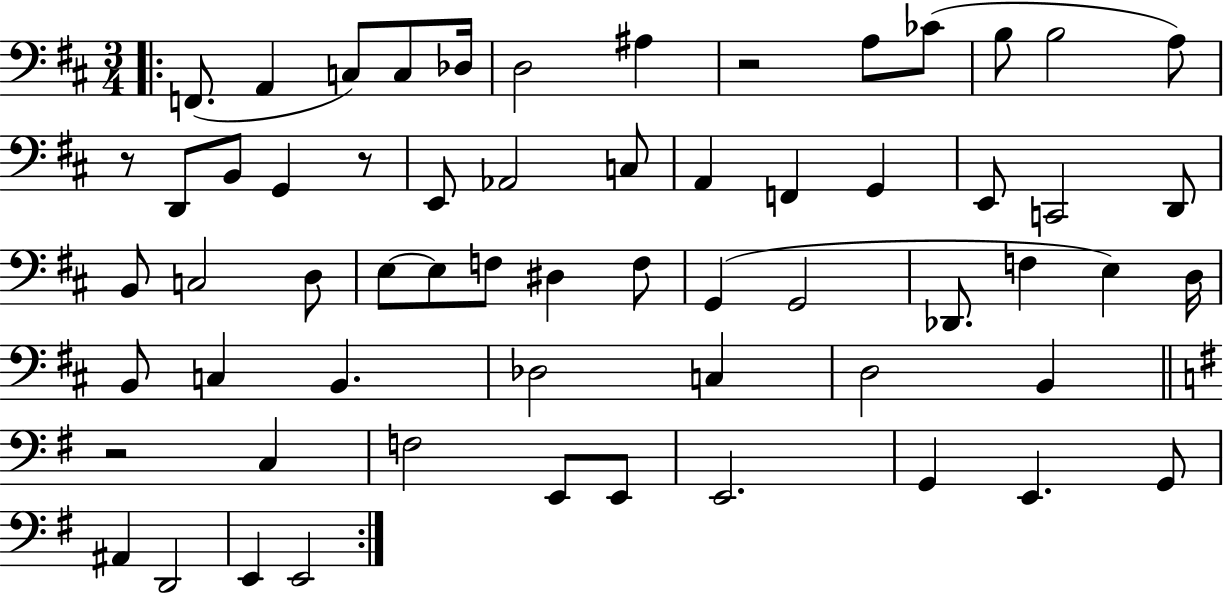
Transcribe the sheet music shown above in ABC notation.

X:1
T:
M:3/4
L:1/8
K:D clef=bass
|: (=F,,3/2 A,,2 =C,) =C, _D,/2 | D,4 ^A,2 | z4 A, (_C | B, B,4 A,) |
z D,, B,, G,,2 z | E,, _A,,4 =C, | A,,2 =F,,2 G,,2 | E,, =C,,4 D,, |
B,, =C,4 D, | E,- E, =F, ^D,2 =F, | (G,,2 G,,4 | _D,,3/2 =F,2 E,2) =D,/2 |
B,, =C,2 B,,3 | _D,4 =C,2 | D,4 B,,2 ||
K:G clef=bass
z4 C,2 | =F,4 E,, E,, | E,,6 | G,,2 E,,3 G,, |
^A,,2 D,,4 | E,,2 E,,4 :|